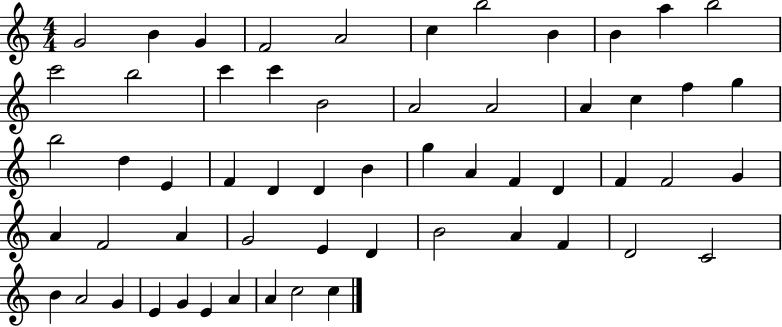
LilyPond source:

{
  \clef treble
  \numericTimeSignature
  \time 4/4
  \key c \major
  g'2 b'4 g'4 | f'2 a'2 | c''4 b''2 b'4 | b'4 a''4 b''2 | \break c'''2 b''2 | c'''4 c'''4 b'2 | a'2 a'2 | a'4 c''4 f''4 g''4 | \break b''2 d''4 e'4 | f'4 d'4 d'4 b'4 | g''4 a'4 f'4 d'4 | f'4 f'2 g'4 | \break a'4 f'2 a'4 | g'2 e'4 d'4 | b'2 a'4 f'4 | d'2 c'2 | \break b'4 a'2 g'4 | e'4 g'4 e'4 a'4 | a'4 c''2 c''4 | \bar "|."
}